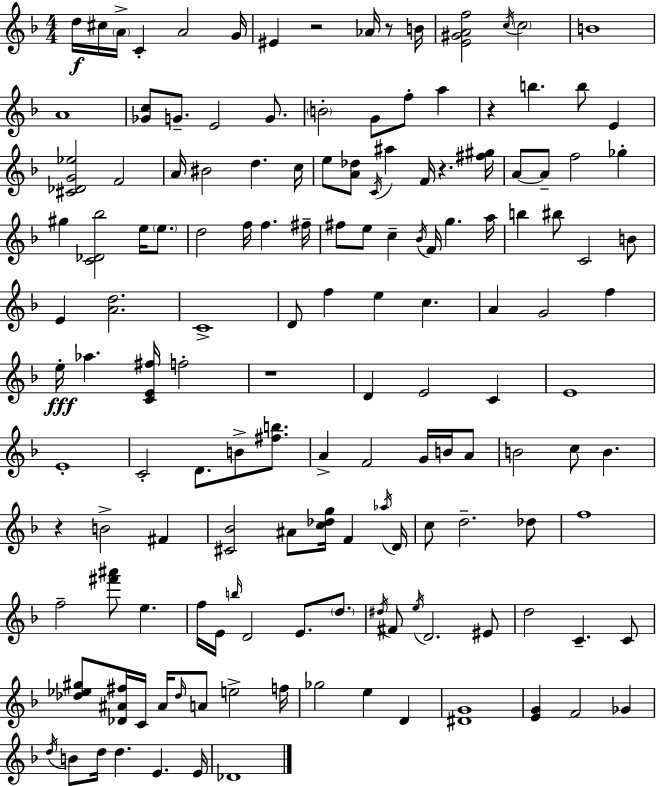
{
  \clef treble
  \numericTimeSignature
  \time 4/4
  \key f \major
  d''16\f cis''16 \parenthesize a'16-> c'4-. a'2 g'16 | eis'4 r2 aes'16 r8 b'16 | <e' gis' a' f''>2 \acciaccatura { c''16 } \parenthesize c''2 | b'1 | \break a'1 | <ges' c''>8 g'8.-- e'2 g'8. | \parenthesize b'2-. g'8 f''8-. a''4 | r4 b''4. b''8 e'4 | \break <cis' des' g' ees''>2 f'2 | a'16 bis'2 d''4. c''16 | e''8 <a' des''>8 \acciaccatura { c'16 } ais''4 f'16 r4. <fis'' gis''>16 | a'8~ a'8-- f''2 ges''4-. | \break gis''4 <c' des' bes''>2 e''16 \parenthesize e''8. | d''2 f''16 f''4. fis''16-- | fis''8 e''8 c''4-- \acciaccatura { bes'16 } f'16 g''4. a''16 | b''4 bis''8 c'2 b'8 | \break e'4 <a' d''>2. | c'1-> | d'8 f''4 e''4 c''4. | a'4 g'2 f''4 | \break e''16-.\fff aes''4. <c' e' fis''>16 f''2-. | r1 | d'4 e'2 c'4 | e'1 | \break e'1-. | c'2-. d'8. b'8-> <fis'' b''>8. | a'4-> f'2 g'16 b'16 a'8 | b'2 c''8 b'4. | \break r4 b'2-> fis'4 | <cis' bes'>2 ais'8 <c'' des'' g''>16 f'4 \acciaccatura { aes''16 } d'16 | c''8 d''2.-- des''8 | f''1 | \break f''2-- <fis''' ais'''>8 e''4. | f''16 e'16 \grace { b''16 } d'2 e'8. \parenthesize d''8. | \acciaccatura { dis''16 } fis'8 \acciaccatura { e''16 } d'2. eis'8 | d''2 c'4.-- c'8 | \break <des'' ees'' gis''>8 <des' ais' fis''>16 c'16 ais'16 \grace { des''16 } a'8 e''2-> f''16 | ges''2 e''4 d'4 | <dis' g'>1 | <e' g'>4 f'2 ges'4 | \break \acciaccatura { d''16 } b'8 d''16 d''4. e'4. e'16 | des'1 | \bar "|."
}